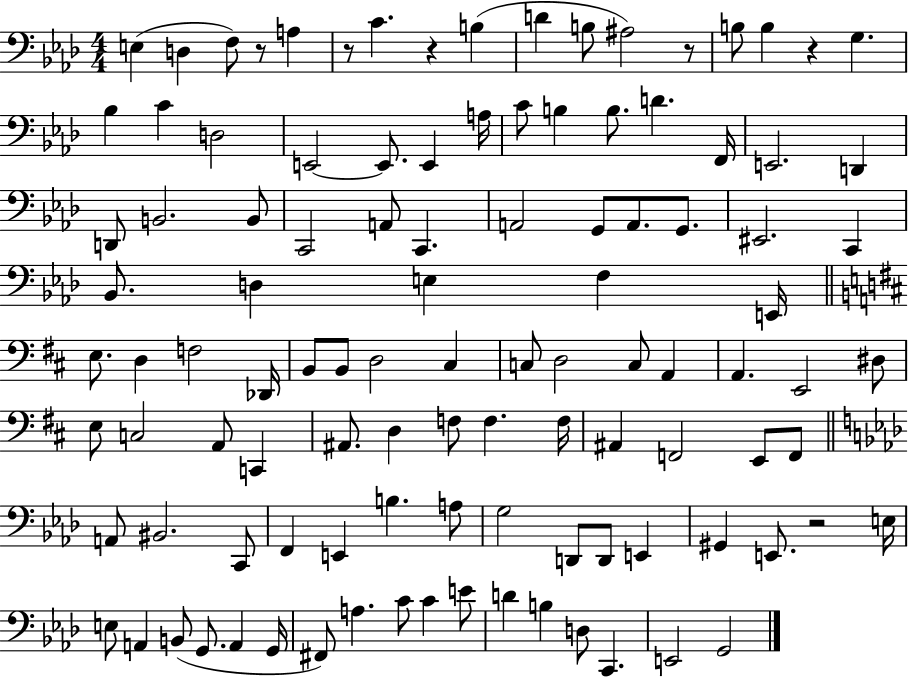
E3/q D3/q F3/e R/e A3/q R/e C4/q. R/q B3/q D4/q B3/e A#3/h R/e B3/e B3/q R/q G3/q. Bb3/q C4/q D3/h E2/h E2/e. E2/q A3/s C4/e B3/q B3/e. D4/q. F2/s E2/h. D2/q D2/e B2/h. B2/e C2/h A2/e C2/q. A2/h G2/e A2/e. G2/e. E#2/h. C2/q Bb2/e. D3/q E3/q F3/q E2/s E3/e. D3/q F3/h Db2/s B2/e B2/e D3/h C#3/q C3/e D3/h C3/e A2/q A2/q. E2/h D#3/e E3/e C3/h A2/e C2/q A#2/e. D3/q F3/e F3/q. F3/s A#2/q F2/h E2/e F2/e A2/e B#2/h. C2/e F2/q E2/q B3/q. A3/e G3/h D2/e D2/e E2/q G#2/q E2/e. R/h E3/s E3/e A2/q B2/e G2/e. A2/q G2/s F#2/e A3/q. C4/e C4/q E4/e D4/q B3/q D3/e C2/q. E2/h G2/h